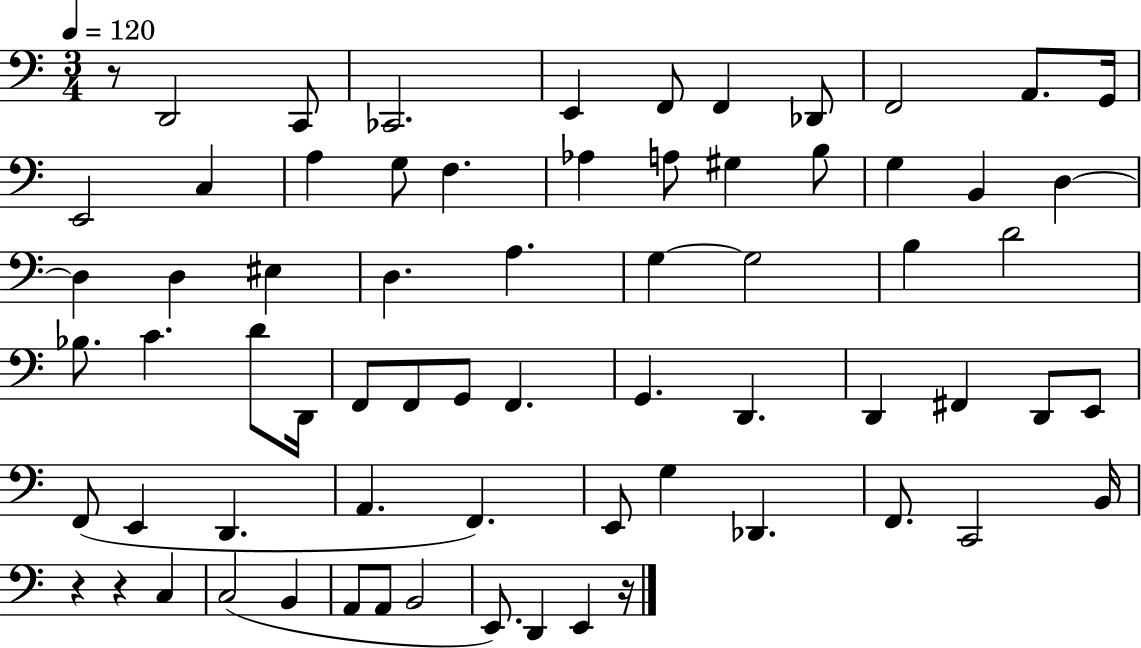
X:1
T:
M:3/4
L:1/8
Q:1/4=120
K:C clef=bass
z D,,4 C,, | _C,,6 | E,,2 F,, F,,2 _D,, | F,,4 A,,3/2 G,,/2 |
E,,4 C,2 | A,2 G, F,3 | _A,2 =A, ^G,2 B, | G,2 B,,2 D,2- |
D,2 D,2 ^E,2 | D,3 A,3 | G,2- G,4 | B,2 D4 |
_B,3/2 C3 D D,,/2 | F,, F,, G,, F,,3 | G,,3 D,,3 | D,,2 ^F,,2 D,, E,, |
(F,, E,,2 D,,3 | A,,3 F,,3) | E,, G,2 _D,,3 | F,,3/2 C,,4 B,,/2 |
z2 z2 C,2 | (C,4 B,,2 | A,, A,, B,,4 | E,,3/2) D,,2 E,,2 z/2 |]